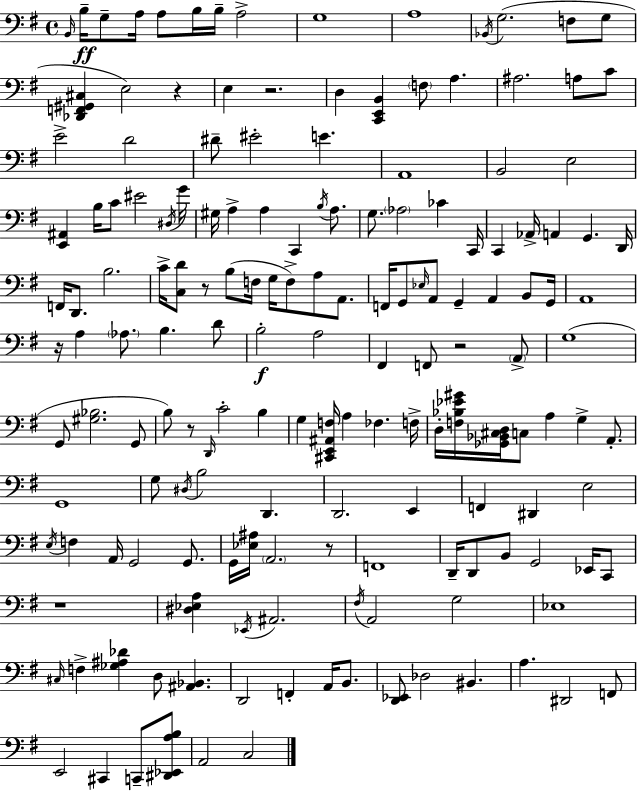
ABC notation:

X:1
T:
M:C
L:1/8
K:Em clef=bass
{B,,/2} !ff!!tenuto!B,/2 !tenuto!G, A,/2 A, B,/2 !tenuto!B,/2 !accent!A,4 | G,8 | A,8 | {/_B,,/2} (G,6 =F, G, |
[_D,,=F,,^G,,^C,]2 E,4) z2 | E,2 z6 | D,2 [C,,E,,B,,]2 =F, A,3 | ^A,6 =A, C |
!accent!E4 D4 | !tenuto!^D .^E4 =E3 | A,,8 | B,,4 E,4 |
[E,,^A,,]2 B,/2 C ^E4 {/^D,/2} G/2 | ^G,/2 !accent!A,2 A,2 C,,2 {/B,/2} A,3/2 | G,3/2 _A,4 _C2 =C,,/2 | C,,2 !accent!_A,,/2 =A,,2 G,,3 D,,/2 |
=F,,/2 D,,3/2 B,6 | !accent!C/2 [C,D] z (B, =F,/2 G,/2 !accent!=F,) A, A,,3/2 | =F,,/2 G,, {_E,/2} A,, !tenuto!G,,2 A,,2 B,, G,,/2 | A,,8 |
z/2 A,2 _A,3/2 B,3 D | !f!.B,4 A,4 | F,,2 =F,, z4 !accent!A,, | (G,8 |
G,, [^G,_B,]6 =G,, | B,) z {D,,/2} .C4 B,2 | G,2 [^C,,E,,^A,,=F,]/2 =A,2 _F,3 !accent!=F,/2 | .D,/2 [=F,_B,_E^G]/2 [_G,,_B,,^C,D,]/2 =C, A,2 !accent!=G,2 .A,,3/2 |
G,,8 | G, {/^D,/2} B,4 =D,,3 | D,,6 E,,2 | =F,,2 ^D,,2 E,4 |
{/E,/2} =F,2 A,,/2 G,,4 G,,3/2 | G,,/2 [_E,^A,]/2 =A,,6 z | =F,,8 | !tenuto!D,,/2 D,, B,, G,,4 _E,,/2 C,, |
z8 | [^D,_E,A,]2 {/_E,,/2} ^A,,6 | {/F,/2} A,,4 G,4 | _E,8 |
{^C,/2} !accent!=F,2 [_G,^A,_D]2 =D, [^A,,_B,,]3 | D,,4 .=F,,2 A,,/2 B,,3/2 | [D,,_E,,] _D,4 ^B,,3 | A,3 ^D,,4 =F,, |
E,,4 ^C,,2 !tenuto!=C,, [^D,,_E,,A,B,] | A,,4 C,4 |]